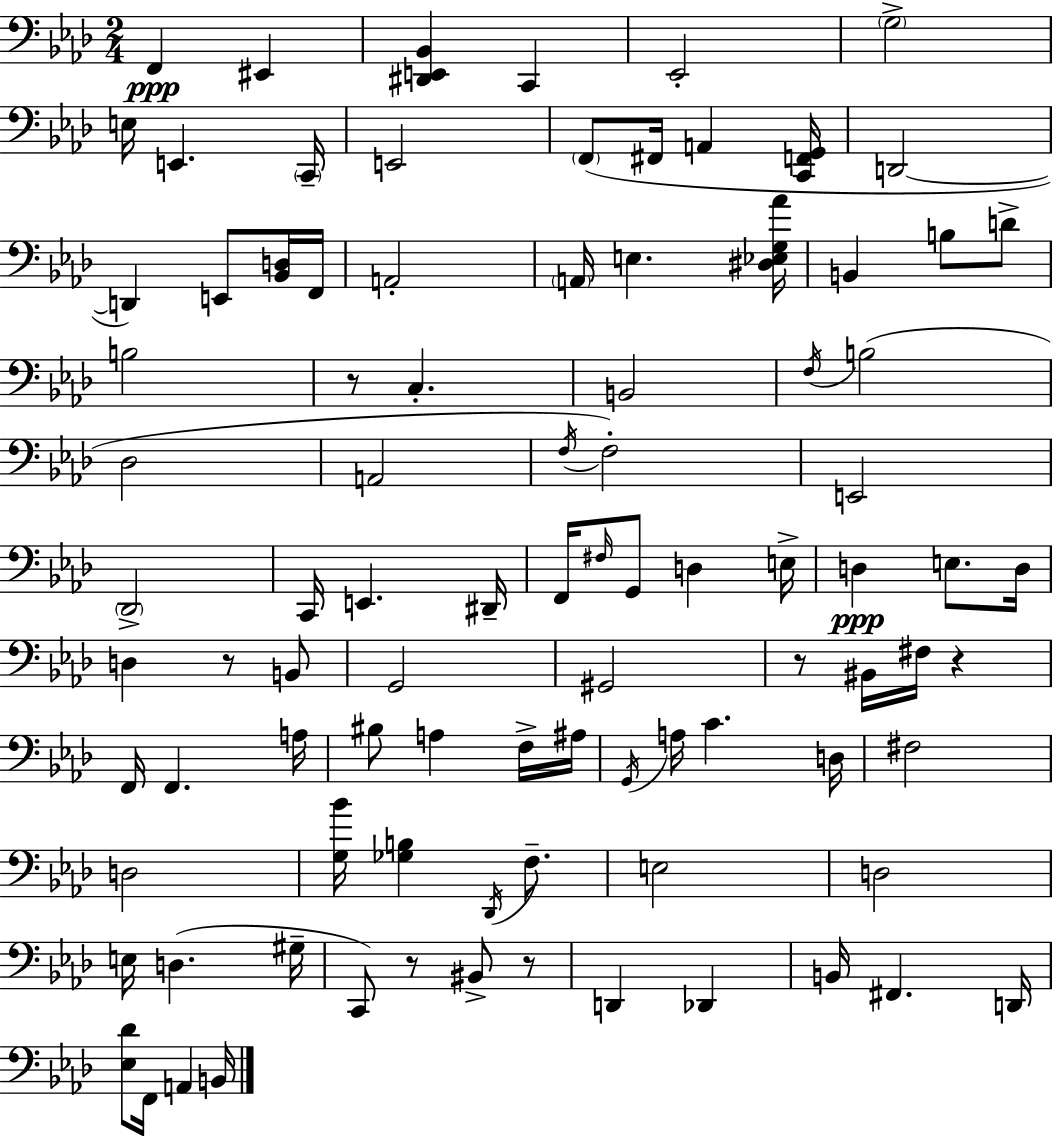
X:1
T:
M:2/4
L:1/8
K:Fm clef=bass
!ppp!F,,2 ^E,,2 | [^D,,=E,,B,,]2 C,,2 | .E,,4 | !accent!G,4 |
=E,/2 =E,,3 !tenuto!C,,/2 | =E,,4 | (F,, ^F,,/2 =A,,2 [C,,=F,,G,,]/2 | =D,,4- |
=D,,2) =E,, [B,,=D,]/2 F,,/2 | .=A,,4 | =A,,/2 =E,3 [^D,_E,G,_A]/2 | =B,,2 =B, !accent!=D |
=B,4 | z .C,3 | =B,,4 | {/F,/2} (=B,4 |
D,4 | =A,,4 | {/F,/2} .F,4) | =E,,4 |
!accent!D,,4 | C,,/2 =E,,3 !tenuto!^D,,/2 | F,,/2 {^F,/2} G,, =D,2 !accent!=E,/2 | !ppp!=D,2 =E,3/2 =D,/2 |
=D,2 z =B,, | G,,4 | ^G,,4 | z ^B,,/2 ^F,/2 z2 |
F,,/2 F,,3 =A,/2 | ^B, =A,2 !accent!F,/2 ^A,/2 | {/G,,/2} =A,/2 C3 =D,/2 | ^F,4 |
=D,4 | [G,B]/2 [_G,=B,]2 {/D,,/2} !tenuto!F,3/2 | =E,4 | =D,4 |
=E,/2 (=D,3 !tenuto!^G,/2 | C,,) z !accent!^B,, z | =D,,2 _D,,2 | =B,,/2 ^F,,3 =D,,/2 |
[E,D] F,,/2 =A,,2 =B,,/2 |]